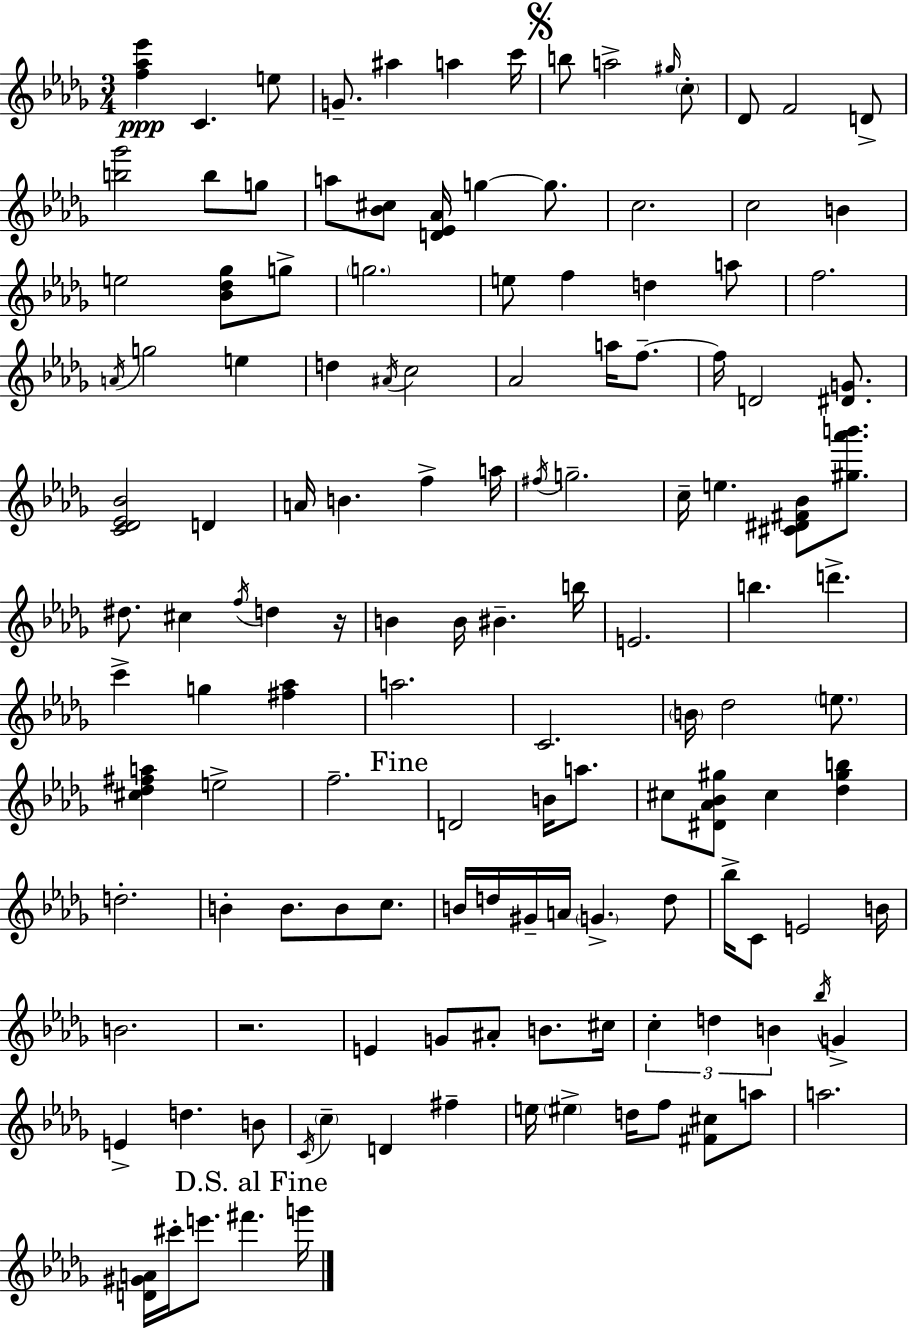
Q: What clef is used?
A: treble